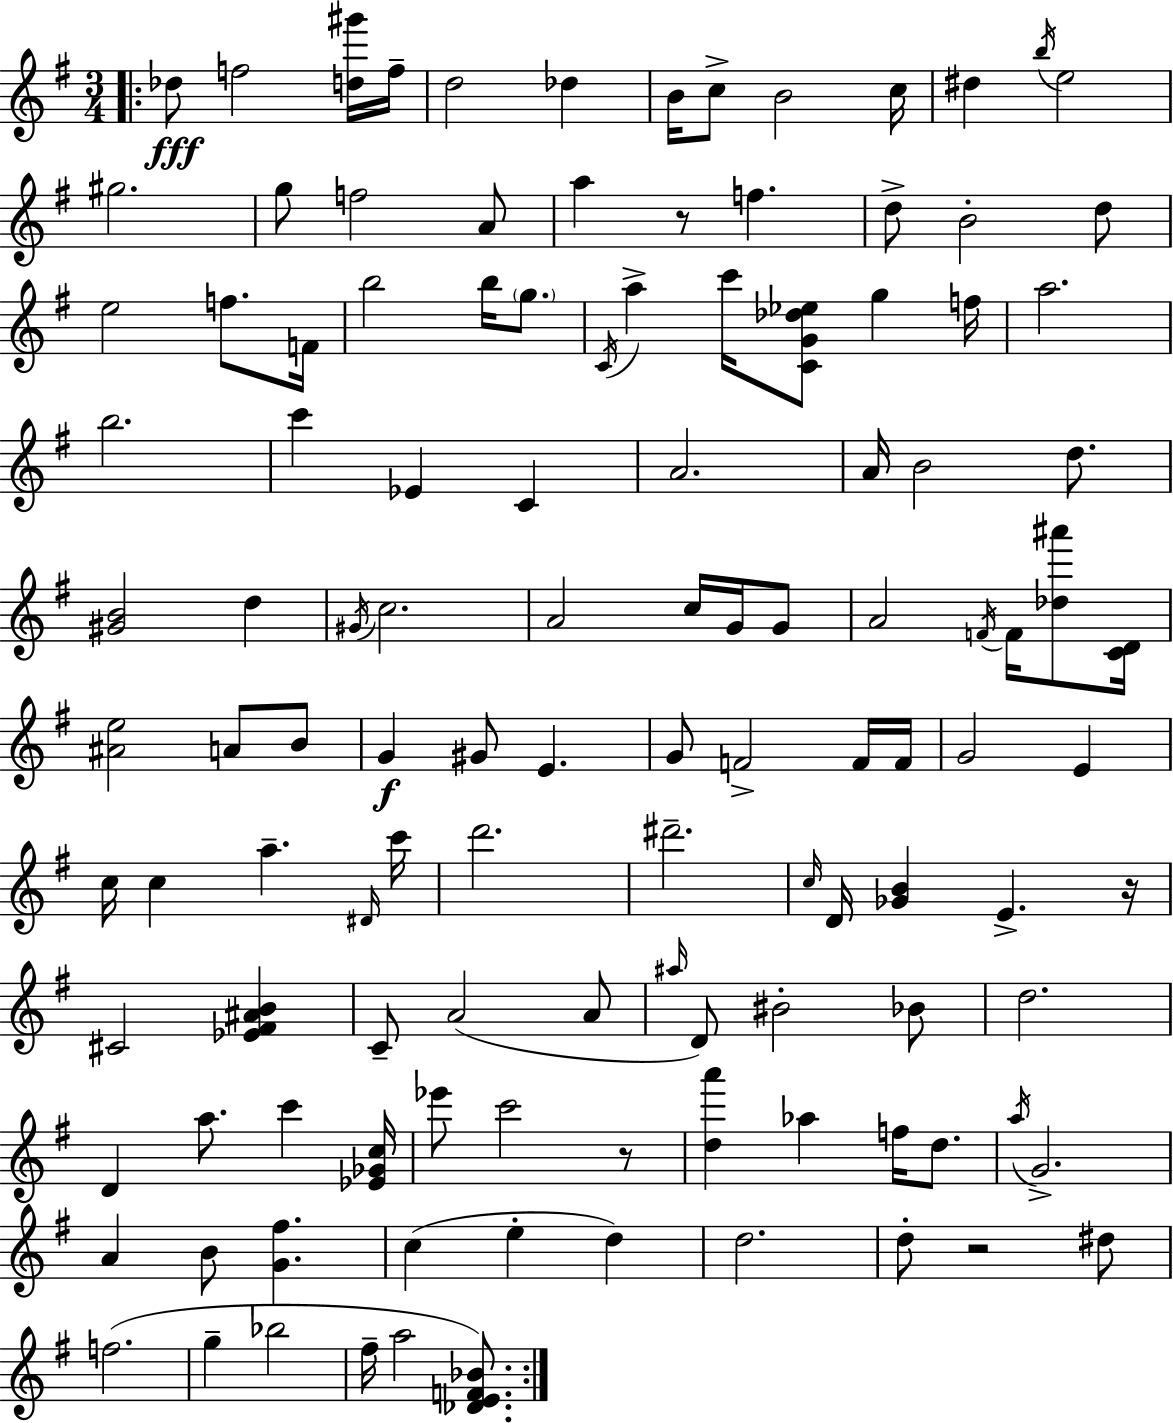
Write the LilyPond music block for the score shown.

{
  \clef treble
  \numericTimeSignature
  \time 3/4
  \key e \minor
  \repeat volta 2 { \bar ".|:" des''8\fff f''2 <d'' gis'''>16 f''16-- | d''2 des''4 | b'16 c''8-> b'2 c''16 | dis''4 \acciaccatura { b''16 } e''2 | \break gis''2. | g''8 f''2 a'8 | a''4 r8 f''4. | d''8-> b'2-. d''8 | \break e''2 f''8. f'16 | b''2 b''16 \parenthesize g''8. | \acciaccatura { c'16 } a''4-> c'''16 <c' g' des'' ees''>8 g''4 f''16 | a''2. | \break b''2. | c'''4 ees'4 c'4 | a'2. | a'16 b'2 d''8. | \break <gis' b'>2 d''4 | \acciaccatura { gis'16 } c''2. | a'2 c''16 g'16 g'8 | a'2 \acciaccatura { f'16 } f'16 <des'' ais'''>8 <c' d'>16 | \break <ais' e''>2 a'8 b'8 | g'4\f gis'8 e'4. | g'8 f'2-> f'16 f'16 | g'2 e'4 | \break c''16 c''4 a''4.-- \grace { dis'16 } c'''16 | d'''2. | dis'''2.-- | \grace { c''16 } d'16 <ges' b'>4 e'4.-> r16 | \break cis'2 <ees' fis' ais' b'>4 | c'8-- a'2( a'8 | \grace { ais''16 }) d'8 bis'2-. bes'8 | d''2. | \break d'4 a''8. c'''4 <ees' ges' c''>16 | ees'''8 c'''2 r8 | <d'' a'''>4 aes''4 f''16 d''8. | \acciaccatura { a''16 } g'2.-> | \break a'4 b'8 <g' fis''>4. | c''4( e''4-. d''4) | d''2. | d''8-. r2 dis''8 | \break f''2.( | g''4-- bes''2 | fis''16-- a''2 <des' e' f' bes'>8.) | }
}